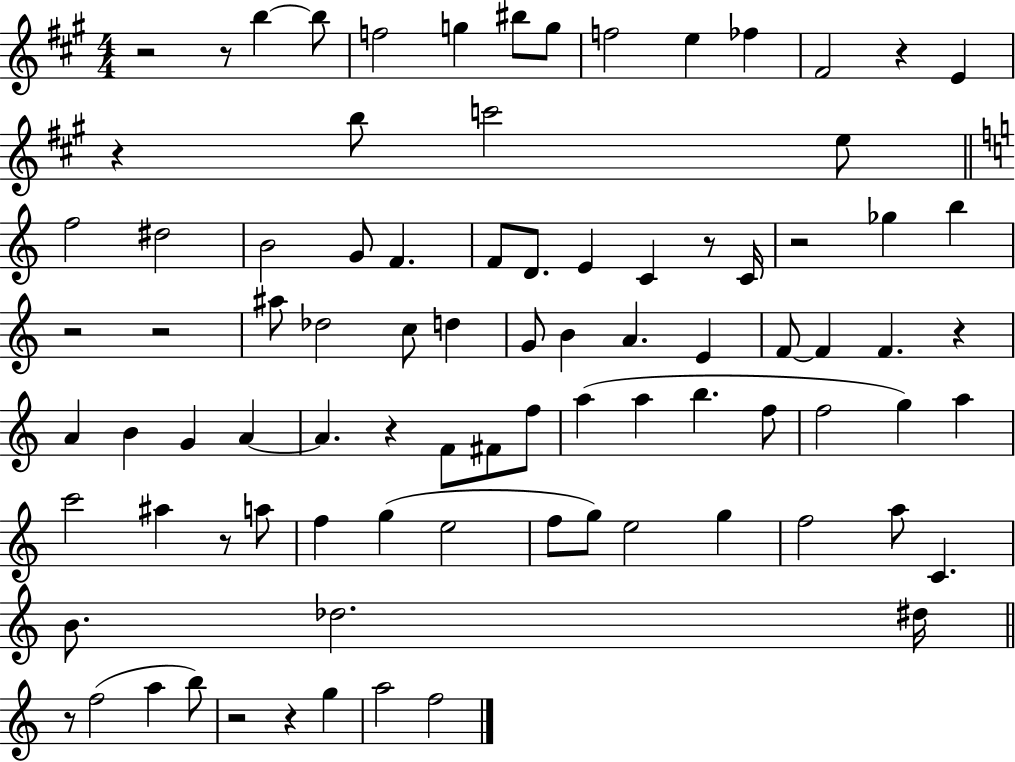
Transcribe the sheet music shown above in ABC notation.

X:1
T:
M:4/4
L:1/8
K:A
z4 z b2- b | =f4 =g2 ^b =g | =f4 e2 _f2 | F4 z2 E2 |
z2 b =c'4 e ||
K:C
f4 ^d4 | B4 G F3 | F D3/2 E2 C2 z C/2 | z4 _g2 b2 |
z4 z4 | ^a _d4 c =d2 | G B2 A3 E2 | F- F2 F3 z2 |
A2 B2 G2 A2- | A3 z2 F ^F =f | (a2 a2 b3 f | f4 g2) a2 |
c'4 ^a2 z =a | f2 (g2 e4 | f g) e4 g2 | f4 a C3 |
B3/2 _d6 ^d/2 ||
K:C
z (f4 a2 b) | z4 z2 g2 | a4 f4 |]